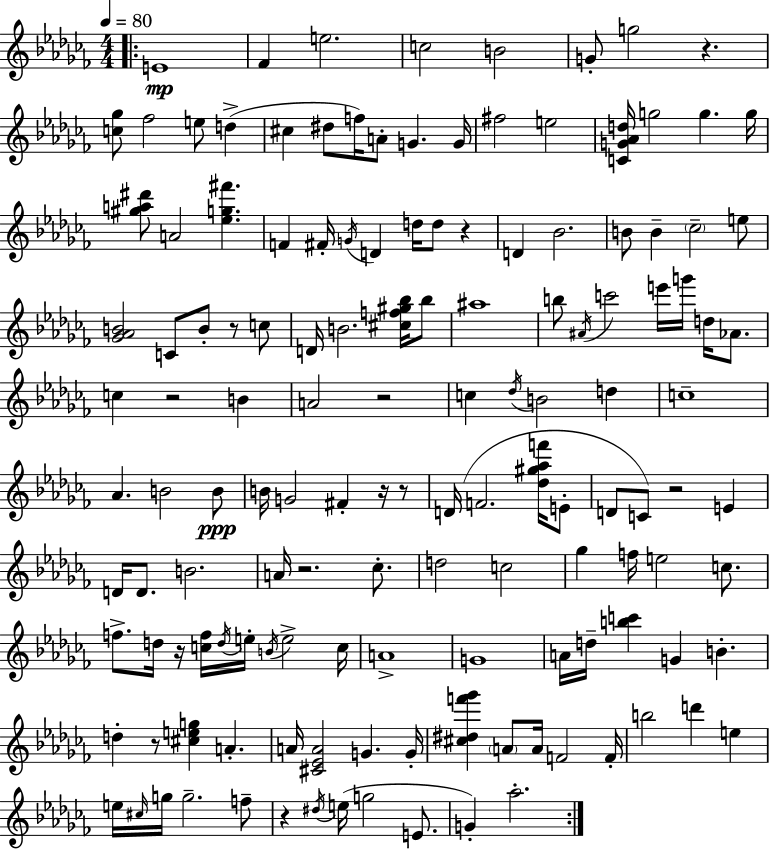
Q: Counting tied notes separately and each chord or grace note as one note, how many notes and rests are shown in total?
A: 139